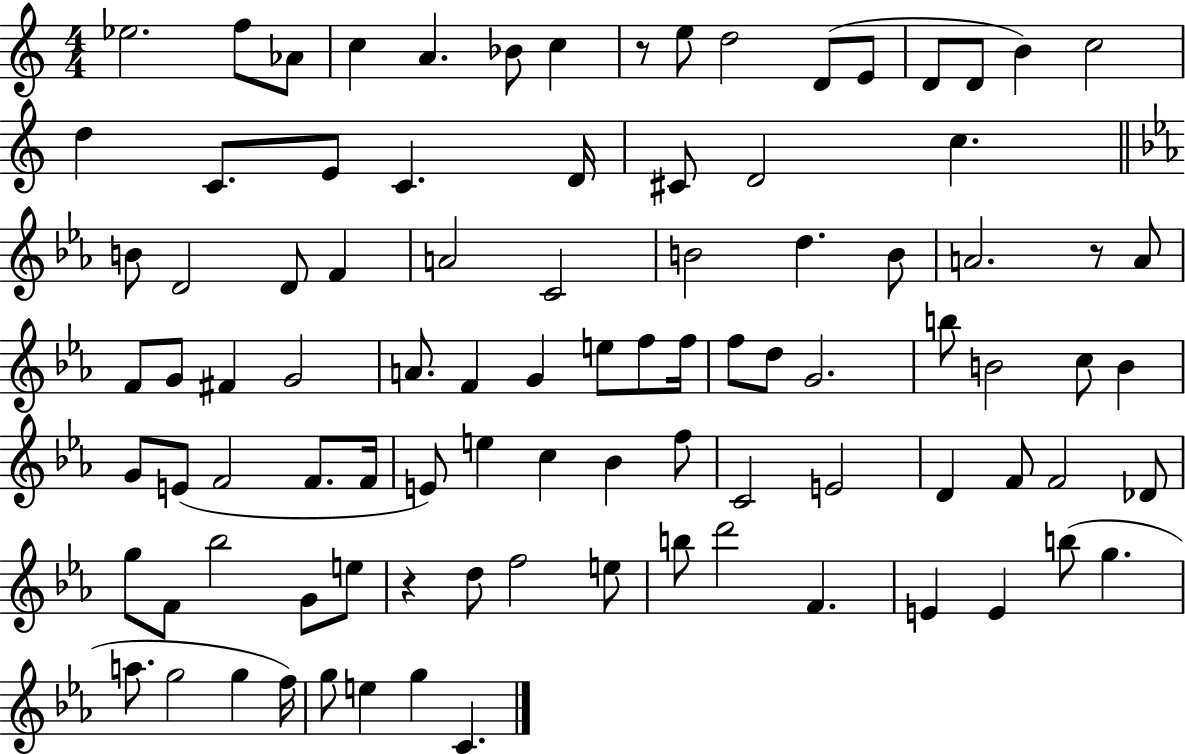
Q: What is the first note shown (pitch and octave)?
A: Eb5